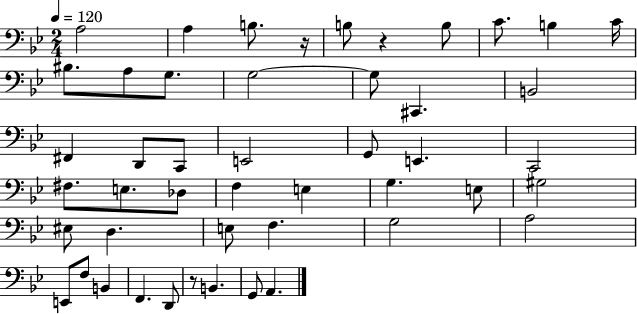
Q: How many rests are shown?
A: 3